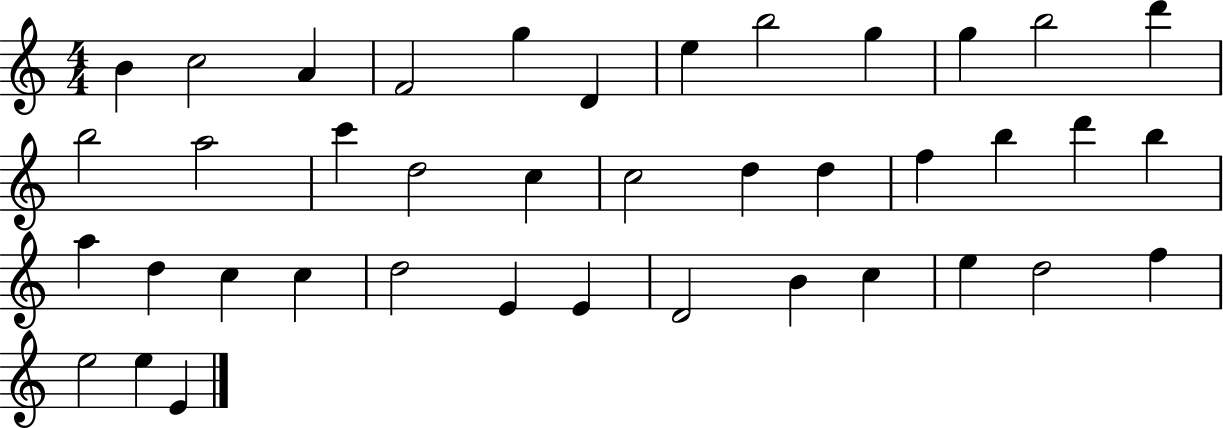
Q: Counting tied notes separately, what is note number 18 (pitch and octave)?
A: C5